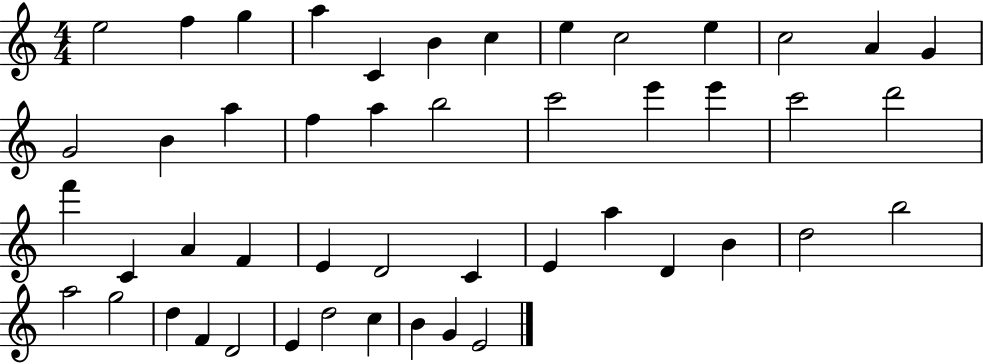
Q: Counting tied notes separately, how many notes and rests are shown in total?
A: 48